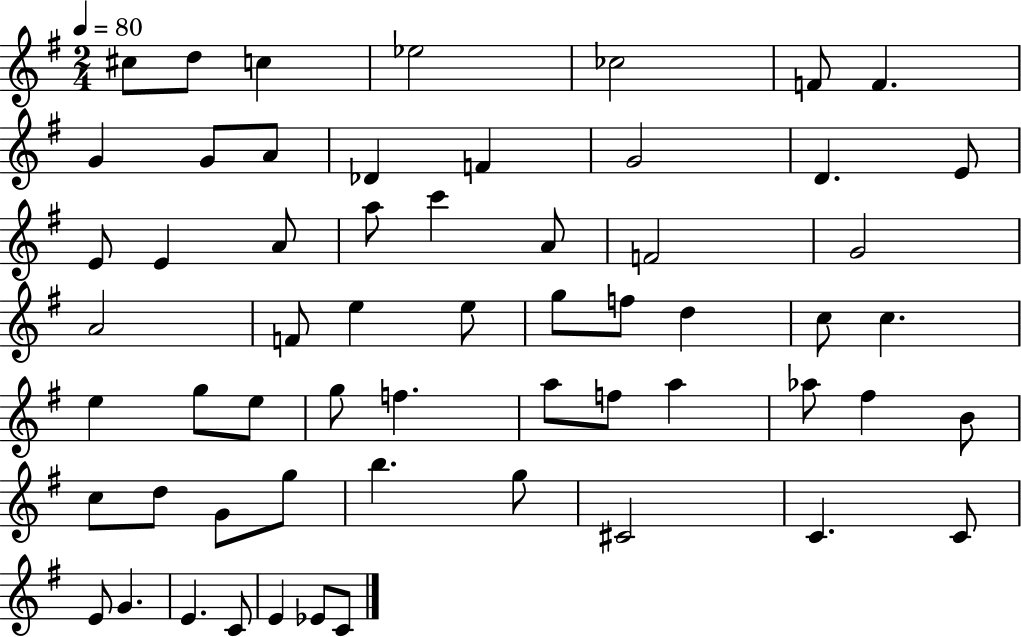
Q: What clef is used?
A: treble